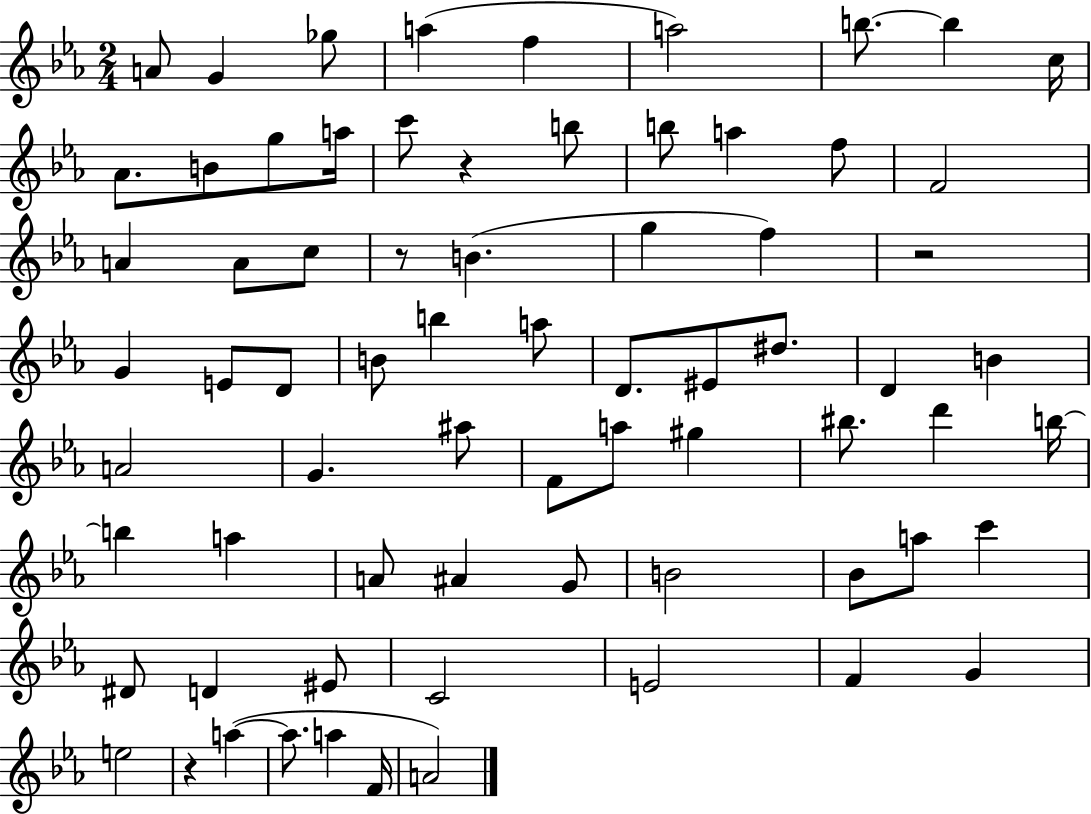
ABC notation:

X:1
T:
M:2/4
L:1/8
K:Eb
=A G2 _g | (=a2 f2 | =a4) | =b3/2- =b2 c/2 |
A3/2 =B g =a/2 | c' z2 =b | =b =a2 f | F4 |
=A2 =A c | z (=B3 | g2 f2) | z4 |
G2 =E D | =B =b2 =a | D3/2 ^E ^d3/2 | D2 =B2 |
=A4 | G3 ^a | F =a ^g2 | ^b3/2 d'2 =b/2- |
=b2 =a2 | =A ^A2 G | =B4 | B =a c'2 |
^D =D2 ^E | C4 | =E4 | F2 G2 |
=e4 | z2 (=a2- | =a3/2 =a2 F/2 | =A4) |]